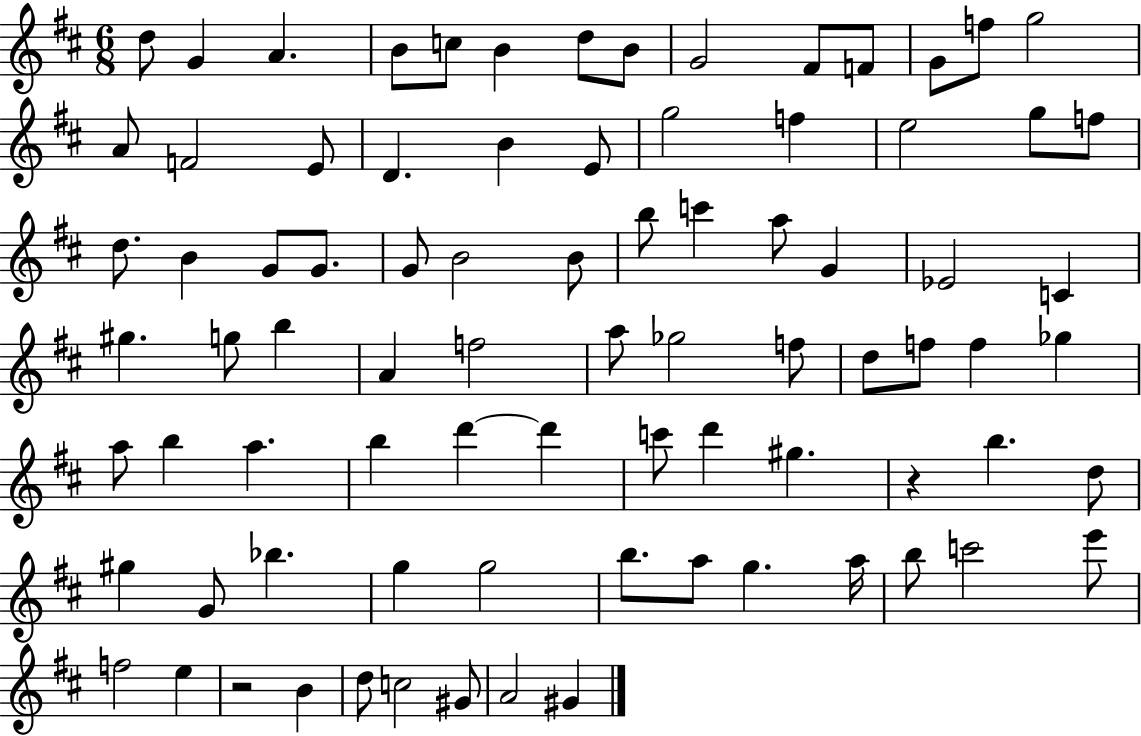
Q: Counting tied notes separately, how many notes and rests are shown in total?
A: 83